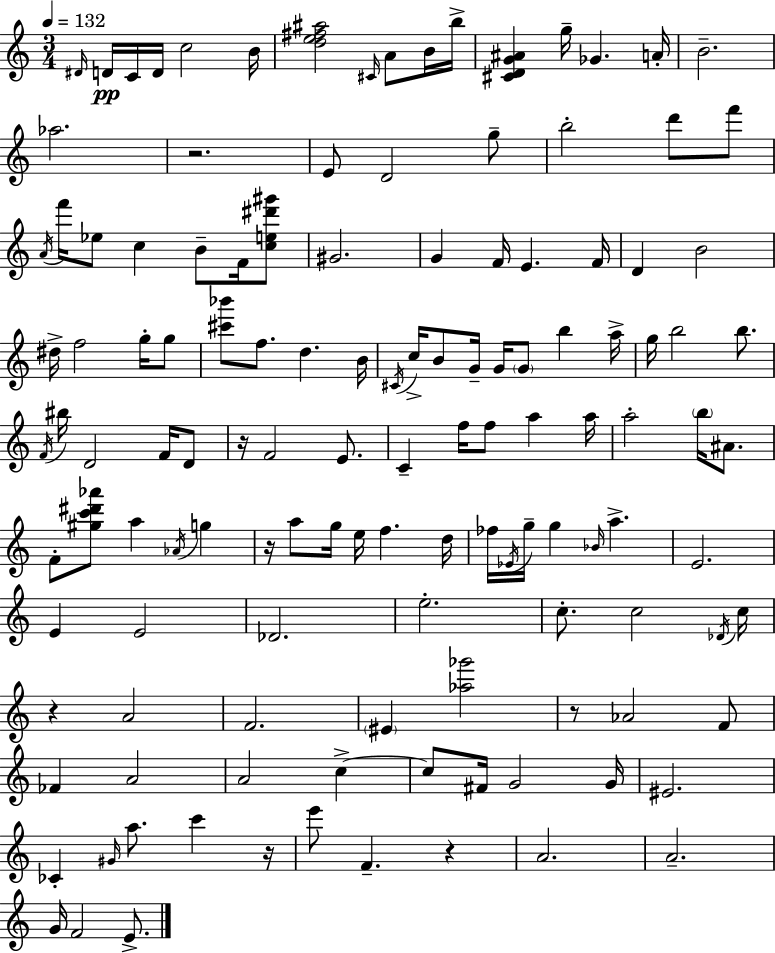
{
  \clef treble
  \numericTimeSignature
  \time 3/4
  \key a \minor
  \tempo 4 = 132
  \grace { dis'16 }\pp d'16 c'16 d'16 c''2 b'16 | <d'' e'' fis'' ais''>2 \grace { cis'16 } a'8 b'16 b''16-> | <cis' d' g' ais'>4 g''16-- ges'4. a'16-. | b'2.-- | \break aes''2. | r2. | e'8 d'2 g''8-- | b''2-. d'''8 f'''8 | \break \acciaccatura { a'16 } f'''16 ees''8 c''4 b'8-- f'16 <c'' e'' dis''' gis'''>8 | gis'2. | g'4 f'16 e'4. f'16 | d'4 b'2 | \break dis''16-> f''2 g''16-. g''8 | <cis''' bes'''>8 f''8. d''4. b'16 | \acciaccatura { cis'16 } c''16-> b'8 g'16-- g'16 \parenthesize g'8 b''4 a''16-> | g''16 b''2 b''8. | \break \acciaccatura { f'16 } bis''16 d'2 f'16 d'8 | r16 f'2 e'8. | c'4-- f''16 f''8 a''4 a''16 | a''2-. \parenthesize b''16 ais'8. | \break f'8-. <gis'' c''' dis''' aes'''>8 a''4 \acciaccatura { aes'16 } g''4 | r16 a''8 g''16 e''16 f''4. d''16 | fes''16 \acciaccatura { ees'16 } g''16-- g''4 \grace { bes'16 } a''4.-> | e'2. | \break e'4 e'2 | des'2. | e''2.-. | c''8.-. c''2 \acciaccatura { des'16 } c''16 | \break r4 a'2 | f'2. | \parenthesize eis'4 <aes'' ges'''>2 | r8 aes'2 f'8 | \break fes'4 a'2 | a'2 c''4->~ | c''8 fis'16 g'2 g'16 | eis'2. | \break ces'4-. \grace { gis'16 } a''8. c'''4 r16 | e'''8 f'4.-- r4 | a'2. | a'2.-- | \break g'16 f'2 e'8.-> | \bar "|."
}